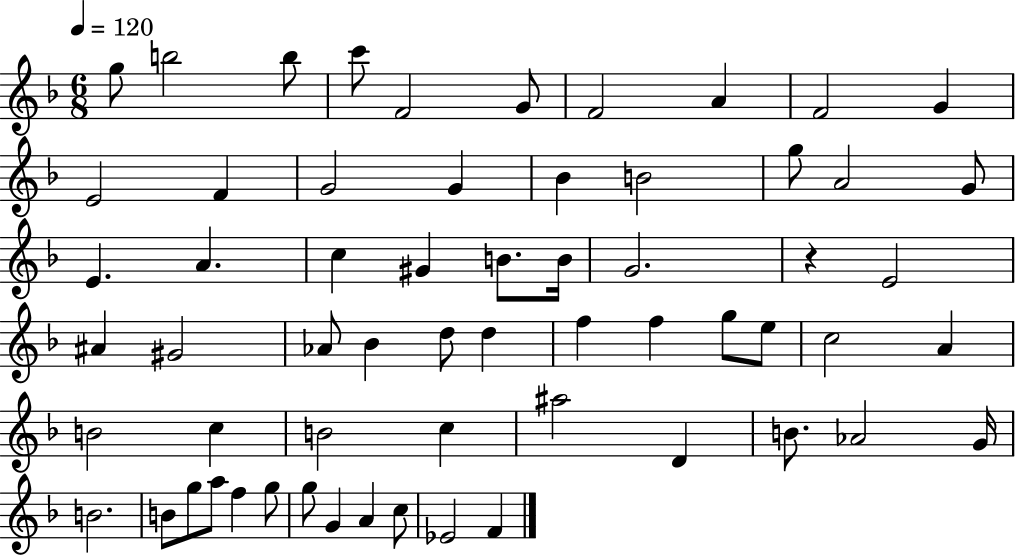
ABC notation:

X:1
T:
M:6/8
L:1/8
Q:1/4=120
K:F
g =b4 =b | c' F4 G | F4 A2 | F4 G2 |
E4 F2 | G4 G2 | B2 =B4 | g A4 G |
E3 A3 | c2 ^G2 =B3/2 =B/2 | G6 | z2 E4 |
^A2 ^G4 | _A B2 d d2 | f2 f2 g e | c4 A2 |
=B4 c2 | =B4 c2 | ^a4 D2 | =B3/2 _A4 G/2 |
=B6 | =B g a f2 g | g G2 A2 c | _E4 F2 |]